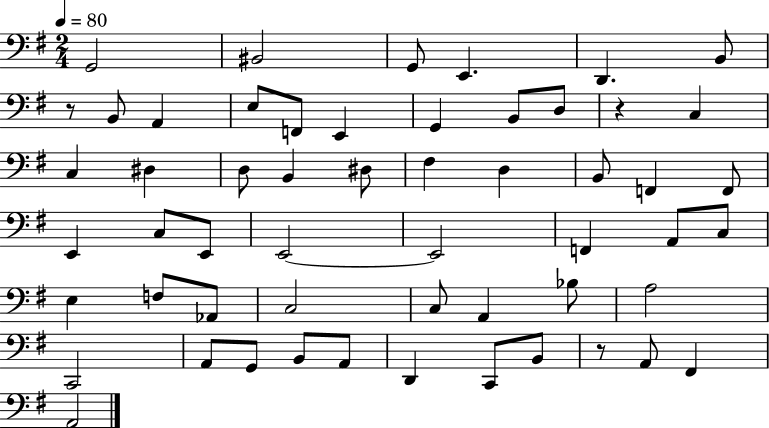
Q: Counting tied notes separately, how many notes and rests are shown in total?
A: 55